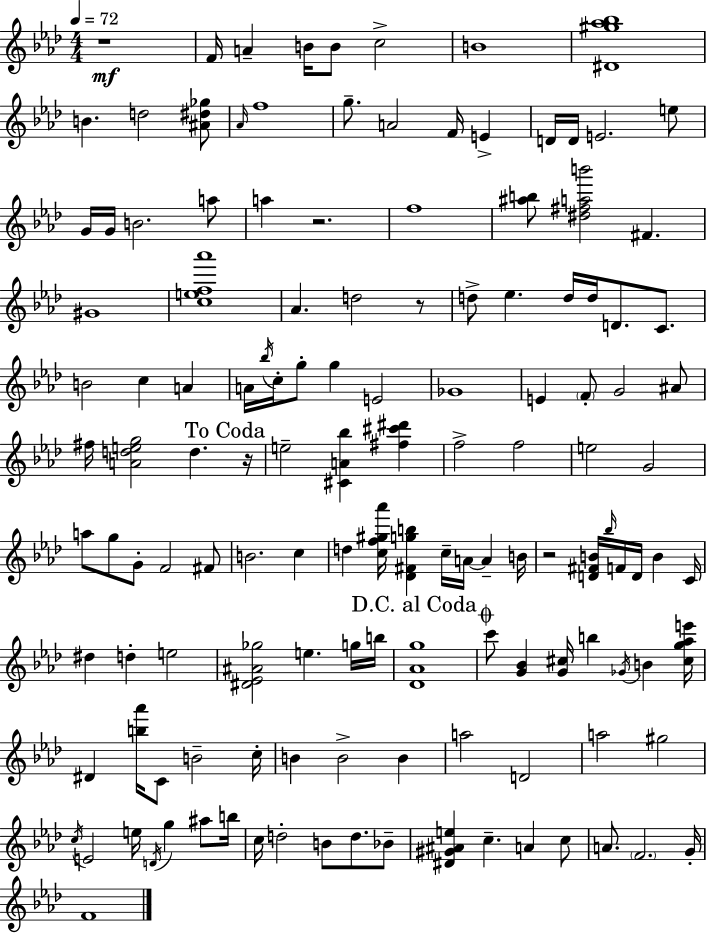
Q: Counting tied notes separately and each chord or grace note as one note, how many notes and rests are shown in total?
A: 135